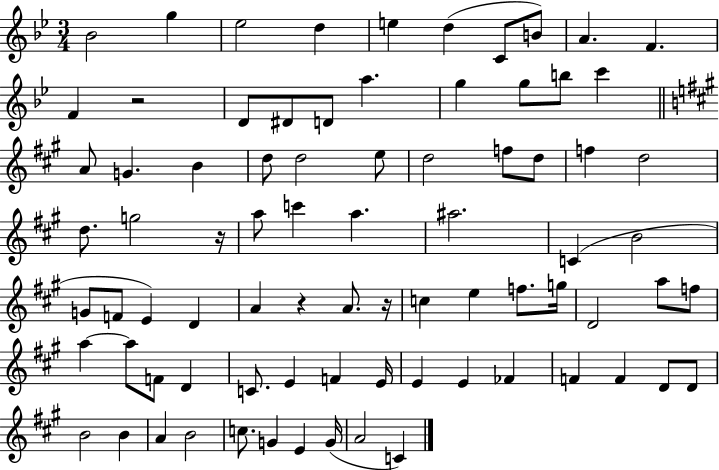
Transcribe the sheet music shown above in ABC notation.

X:1
T:
M:3/4
L:1/8
K:Bb
B4 g2 | e4 d2 | =e2 (d2 C =B) | A3 F3 |
F2 z4 | D ^D =D a3 | g2 g =b c'2 ||
K:A
A =G3 B2 | d d4 e | d4 =f d | =f2 d4 |
d3/2 =g4 z/2 | a =c'2 a3 | ^a6 | (=C2 B4 |
=G =F E2) D2 | A2 z2 A3/2 z/2 | =c2 e2 =f3/2 =g/2 | D4 a =f |
a2- a =F D2 | =C3/2 E2 =F2 E/2 | E2 E2 _F2 | =F2 =F2 D D |
B4 B2 | A2 B4 | =c3/2 =G2 E2 (=G/2 | A4 =C2) |]